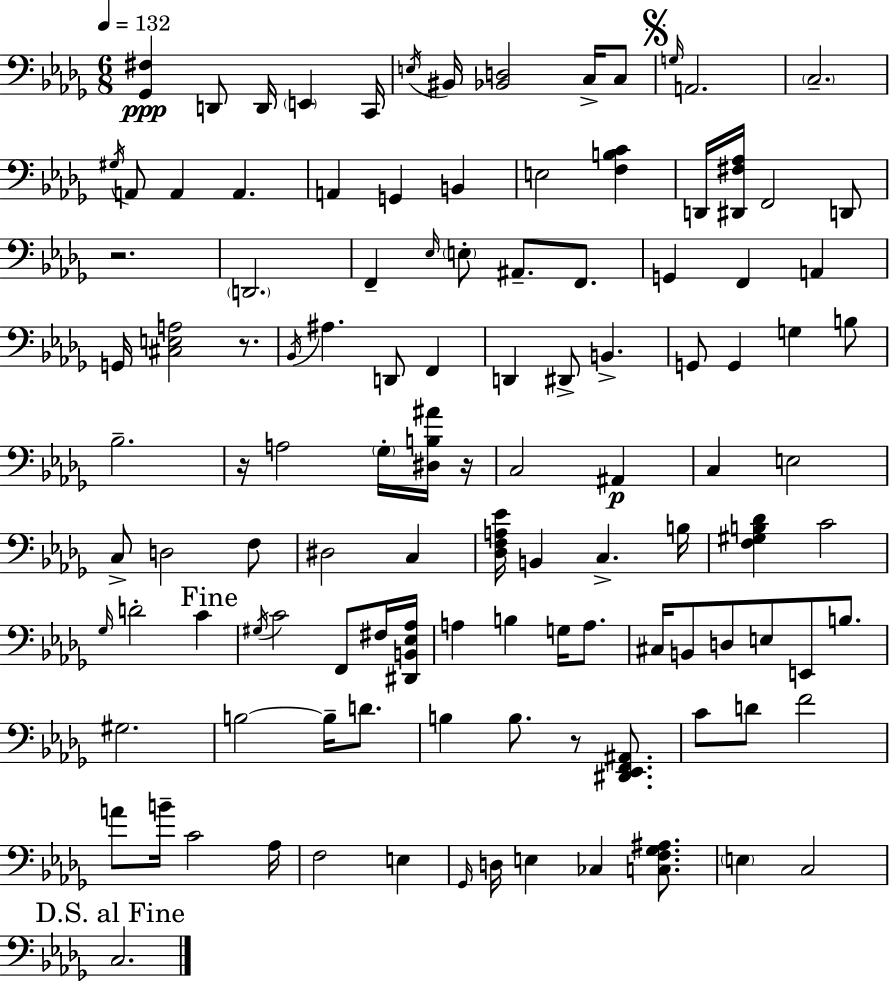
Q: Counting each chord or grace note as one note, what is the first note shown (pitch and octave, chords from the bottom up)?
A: [Gb2,F#3]